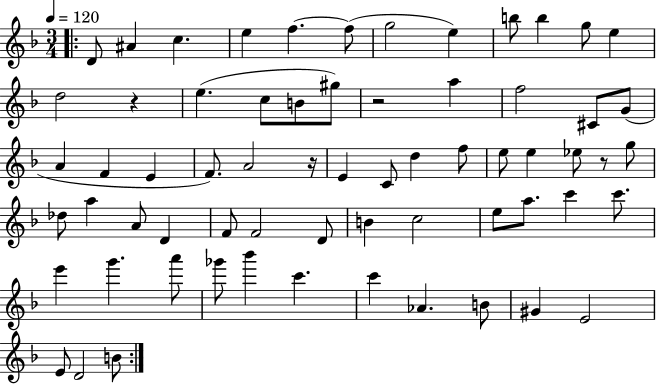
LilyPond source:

{
  \clef treble
  \numericTimeSignature
  \time 3/4
  \key f \major
  \tempo 4 = 120
  \repeat volta 2 { \bar ".|:" d'8 ais'4 c''4. | e''4 f''4.~ f''8( | g''2 e''4) | b''8 b''4 g''8 e''4 | \break d''2 r4 | e''4.( c''8 b'8 gis''8) | r2 a''4 | f''2 cis'8 g'8( | \break a'4 f'4 e'4 | f'8.) a'2 r16 | e'4 c'8 d''4 f''8 | e''8 e''4 ees''8 r8 g''8 | \break des''8 a''4 a'8 d'4 | f'8 f'2 d'8 | b'4 c''2 | e''8 a''8. c'''4 c'''8. | \break e'''4 g'''4. a'''8 | ges'''8 bes'''4 c'''4. | c'''4 aes'4. b'8 | gis'4 e'2 | \break e'8 d'2 b'8 | }
}